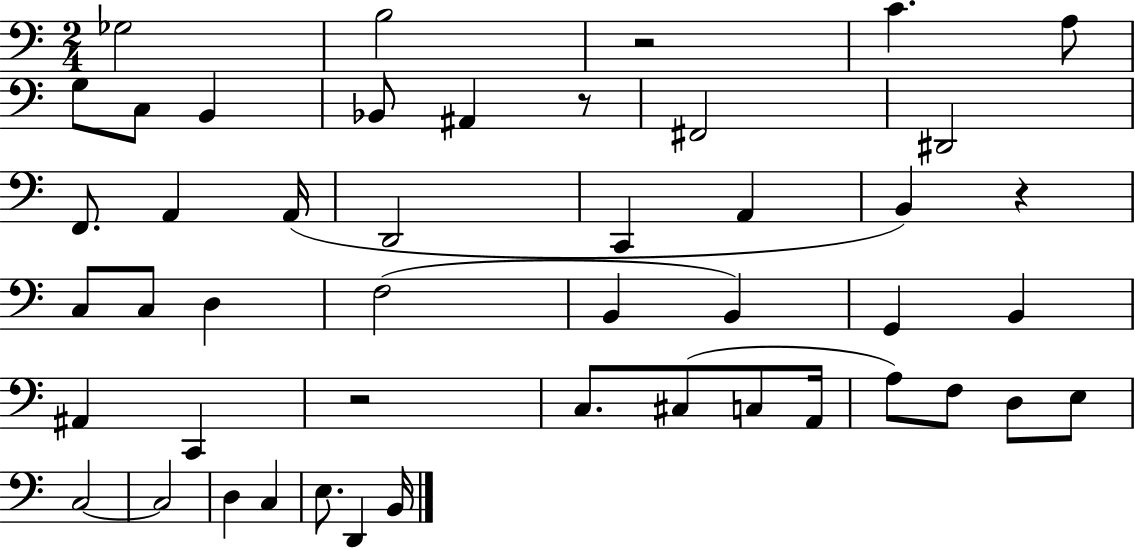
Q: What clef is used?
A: bass